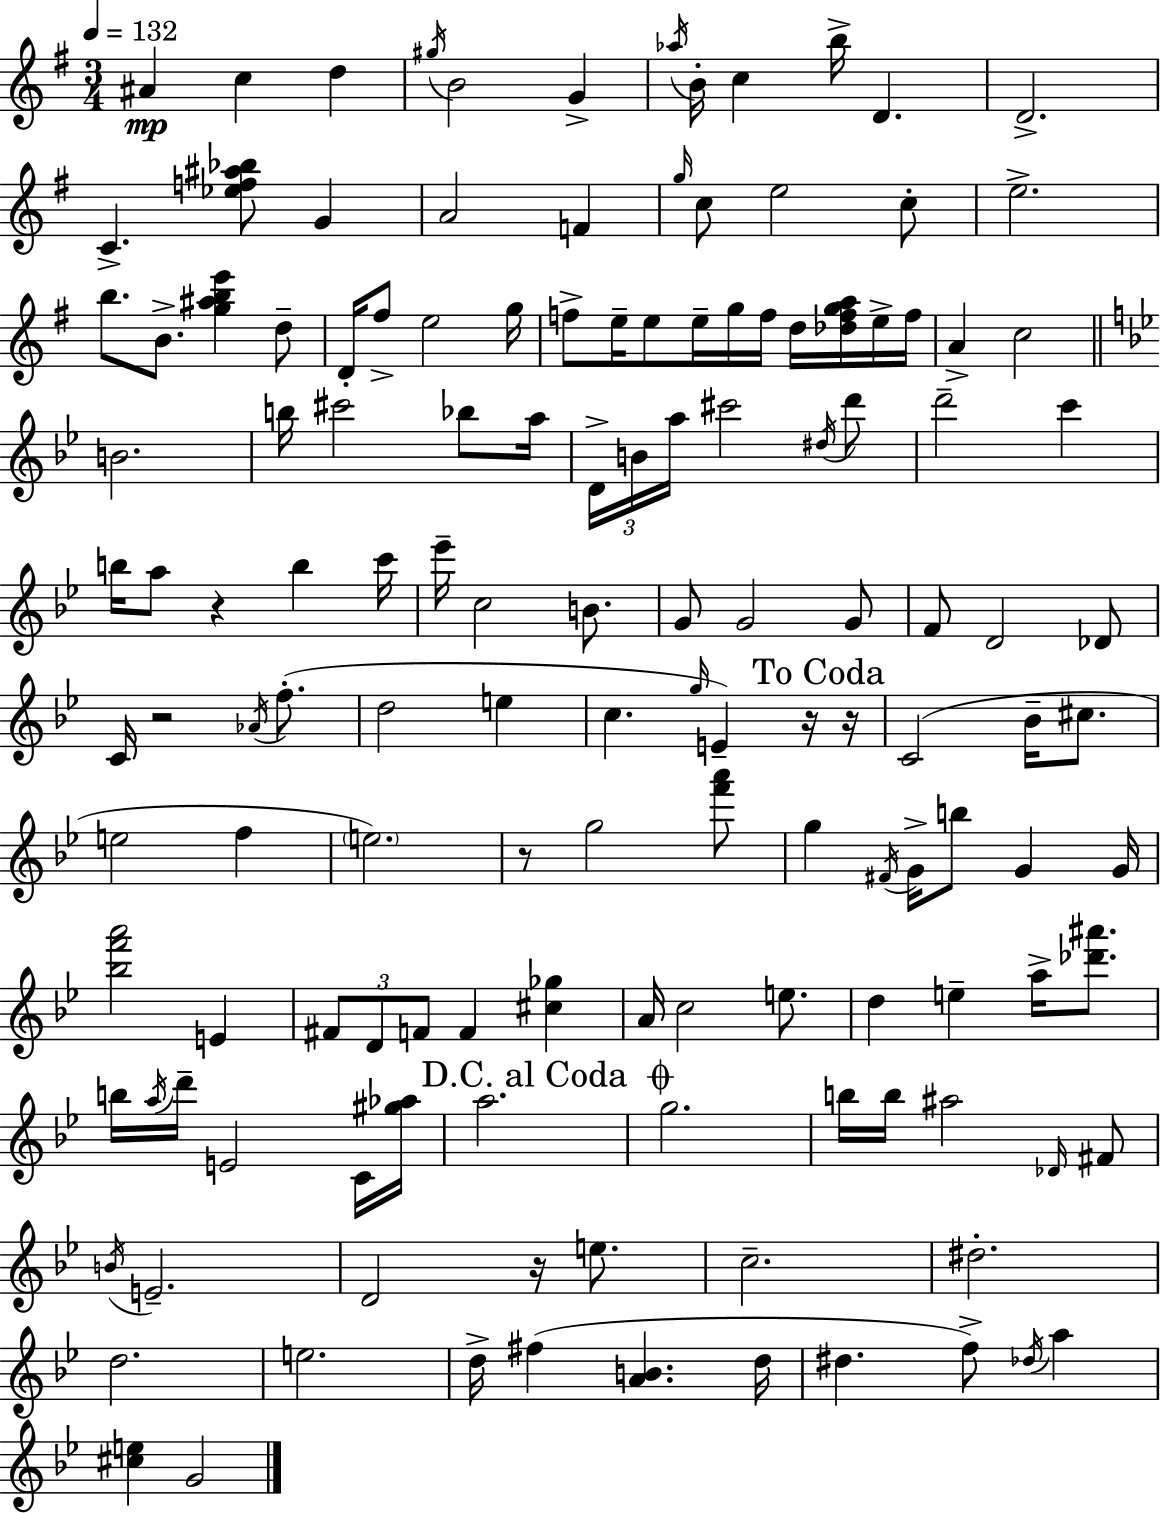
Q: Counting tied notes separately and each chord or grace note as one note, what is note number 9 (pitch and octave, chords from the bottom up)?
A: C5